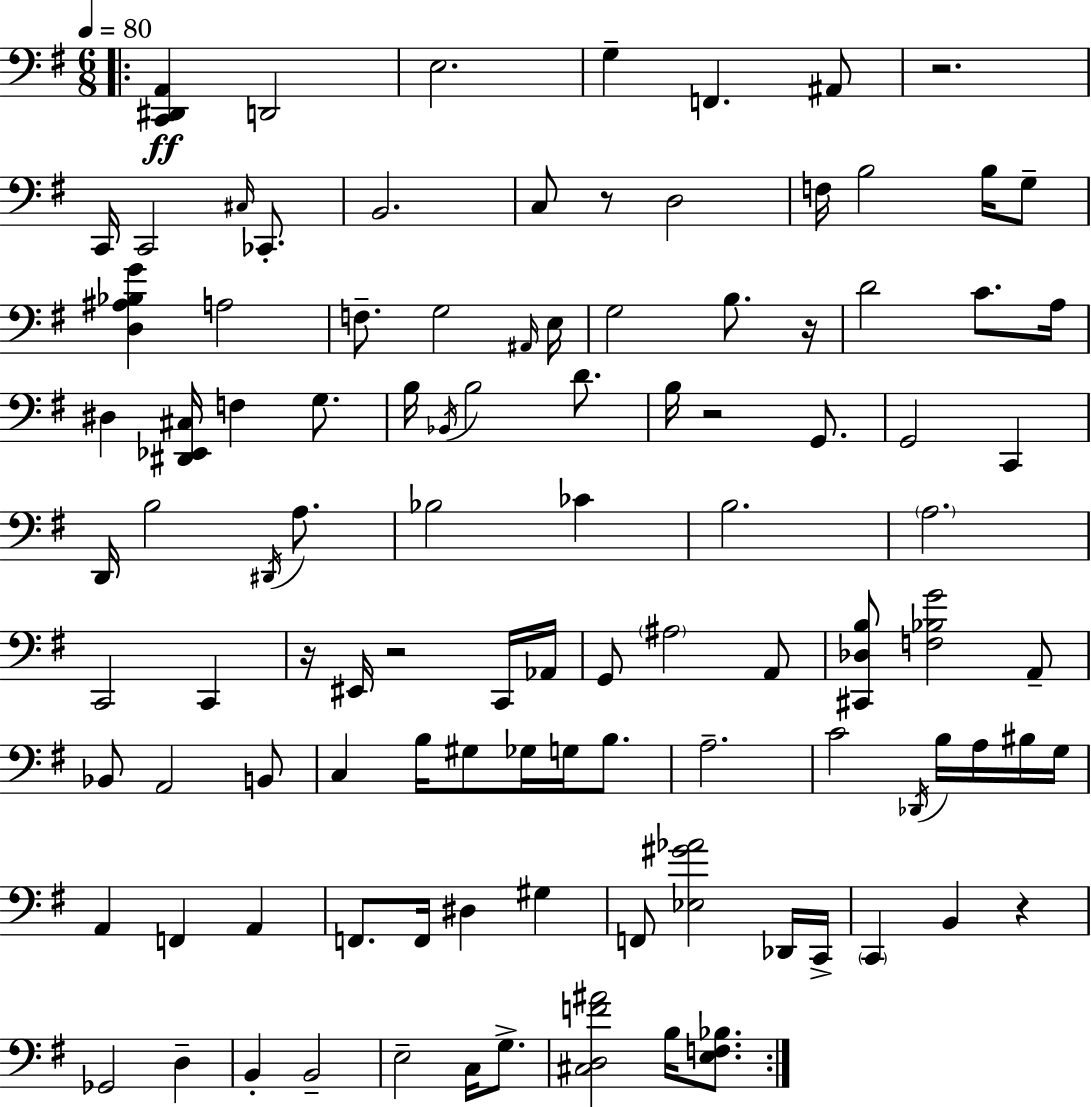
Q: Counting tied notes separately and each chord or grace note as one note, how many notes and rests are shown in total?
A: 105